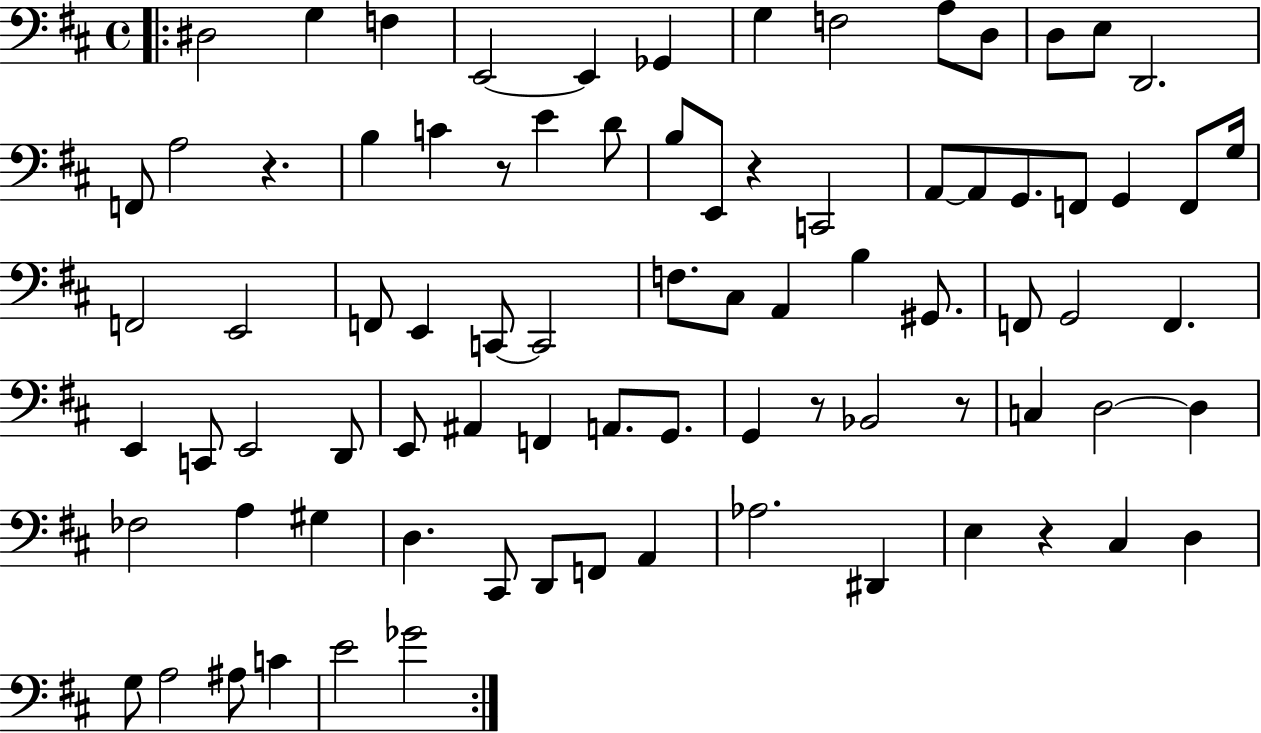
{
  \clef bass
  \time 4/4
  \defaultTimeSignature
  \key d \major
  \repeat volta 2 { \bar ".|:" dis2 g4 f4 | e,2~ e,4 ges,4 | g4 f2 a8 d8 | d8 e8 d,2. | \break f,8 a2 r4. | b4 c'4 r8 e'4 d'8 | b8 e,8 r4 c,2 | a,8~ a,8 g,8. f,8 g,4 f,8 g16 | \break f,2 e,2 | f,8 e,4 c,8~ c,2 | f8. cis8 a,4 b4 gis,8. | f,8 g,2 f,4. | \break e,4 c,8 e,2 d,8 | e,8 ais,4 f,4 a,8. g,8. | g,4 r8 bes,2 r8 | c4 d2~ d4 | \break fes2 a4 gis4 | d4. cis,8 d,8 f,8 a,4 | aes2. dis,4 | e4 r4 cis4 d4 | \break g8 a2 ais8 c'4 | e'2 ges'2 | }
}